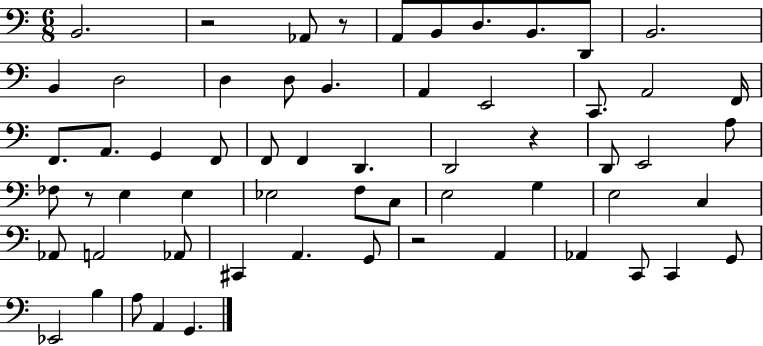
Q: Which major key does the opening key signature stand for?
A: C major